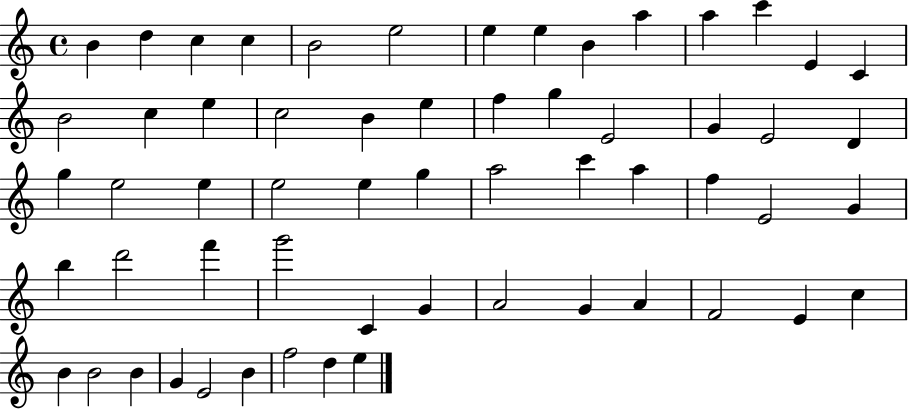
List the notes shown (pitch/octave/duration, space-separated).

B4/q D5/q C5/q C5/q B4/h E5/h E5/q E5/q B4/q A5/q A5/q C6/q E4/q C4/q B4/h C5/q E5/q C5/h B4/q E5/q F5/q G5/q E4/h G4/q E4/h D4/q G5/q E5/h E5/q E5/h E5/q G5/q A5/h C6/q A5/q F5/q E4/h G4/q B5/q D6/h F6/q G6/h C4/q G4/q A4/h G4/q A4/q F4/h E4/q C5/q B4/q B4/h B4/q G4/q E4/h B4/q F5/h D5/q E5/q